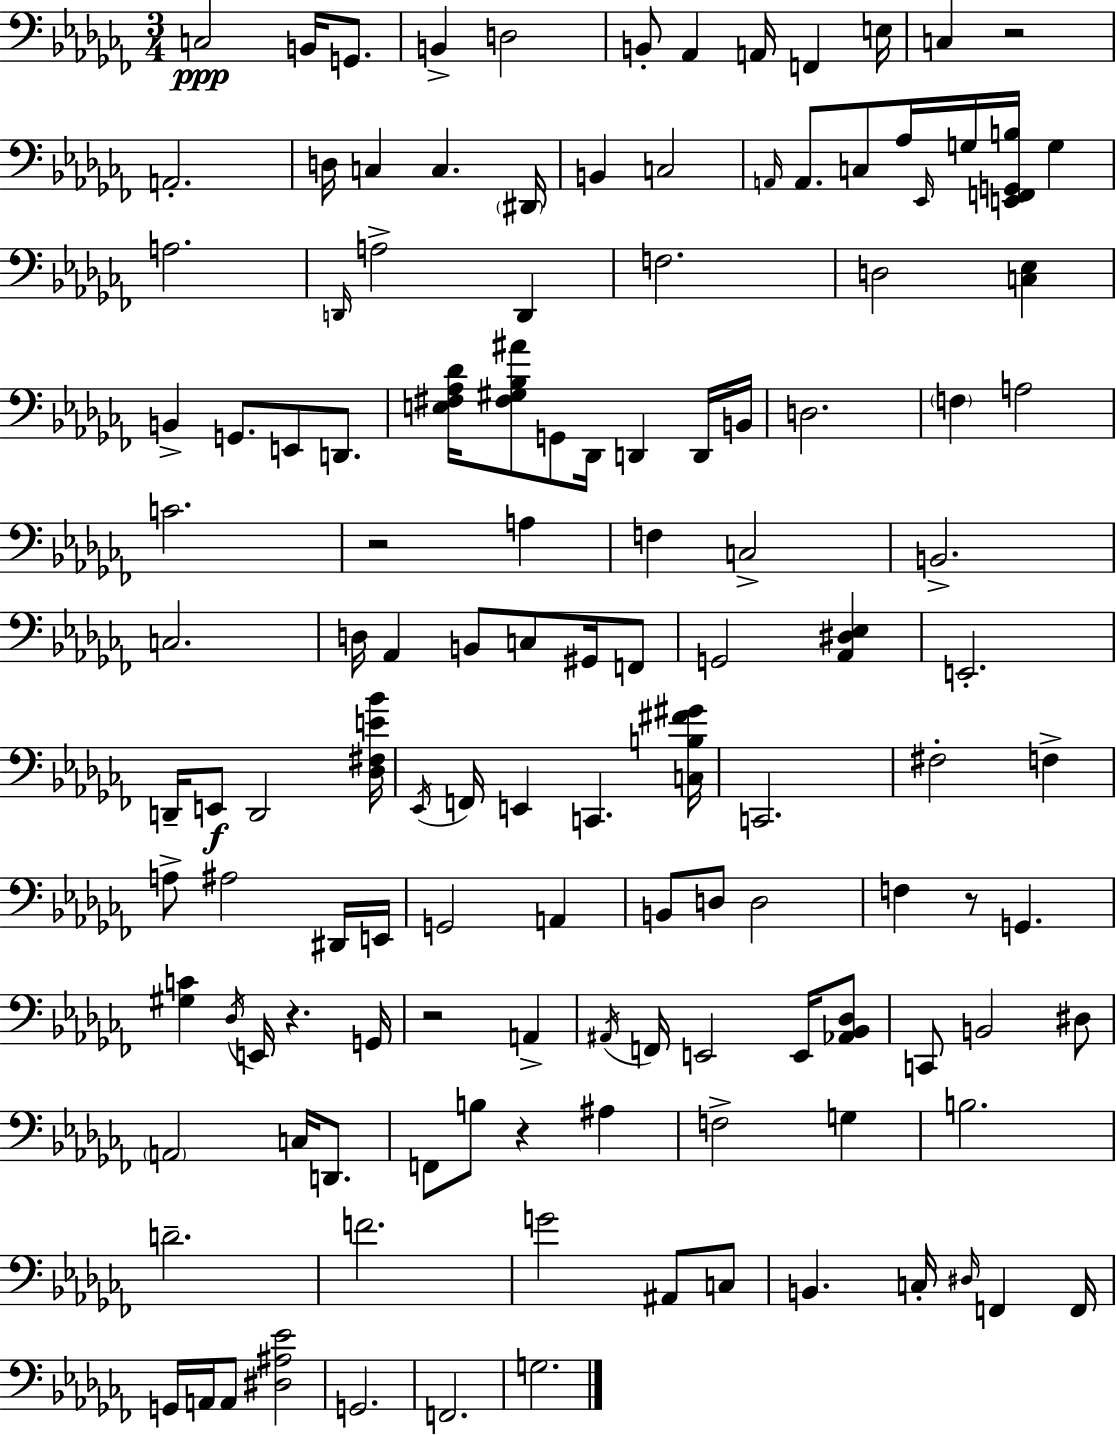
{
  \clef bass
  \numericTimeSignature
  \time 3/4
  \key aes \minor
  c2\ppp b,16 g,8. | b,4-> d2 | b,8-. aes,4 a,16 f,4 e16 | c4 r2 | \break a,2.-. | d16 c4 c4. \parenthesize dis,16 | b,4 c2 | \grace { a,16 } a,8. c8 aes16 \grace { ees,16 } g16 <e, f, g, b>16 g4 | \break a2. | \grace { d,16 } a2-> d,4 | f2. | d2 <c ees>4 | \break b,4-> g,8. e,8 d,8. | <e fis aes des'>16 <fis gis bes ais'>8 g,8 des,16 d,4 d,16 b,16 | d2. | \parenthesize f4 a2 | \break c'2. | r2 a4 | f4 c2-> | b,2.-> | \break c2. | d16 aes,4 b,8 c8 gis,16 f,8 | g,2 <aes, dis ees>4 | e,2.-. | \break d,16-- e,8\f d,2 <des fis e' bes'>16 | \acciaccatura { ees,16 } f,16 e,4 c,4. <c b fis' gis'>16 | c,2. | fis2-. f4-> | \break a8-> ais2 dis,16 e,16 | g,2 a,4 | b,8 d8 d2 | f4 r8 g,4. | \break <gis c'>4 \acciaccatura { des16 } e,16 r4. g,16 | r2 a,4-> | \acciaccatura { ais,16 } f,16 e,2 e,16 <aes, bes, des>8 | c,8 b,2 dis8 | \break \parenthesize a,2 c16 d,8. | f,8 b8 r4 ais4 | f2-> g4 | b2. | \break d'2.-- | f'2. | g'2 ais,8 c8 | b,4. c16-. \grace { dis16 } f,4 f,16 | \break g,16 a,16 a,8 <dis ais ees'>2 | g,2. | f,2. | g2. | \break \bar "|."
}